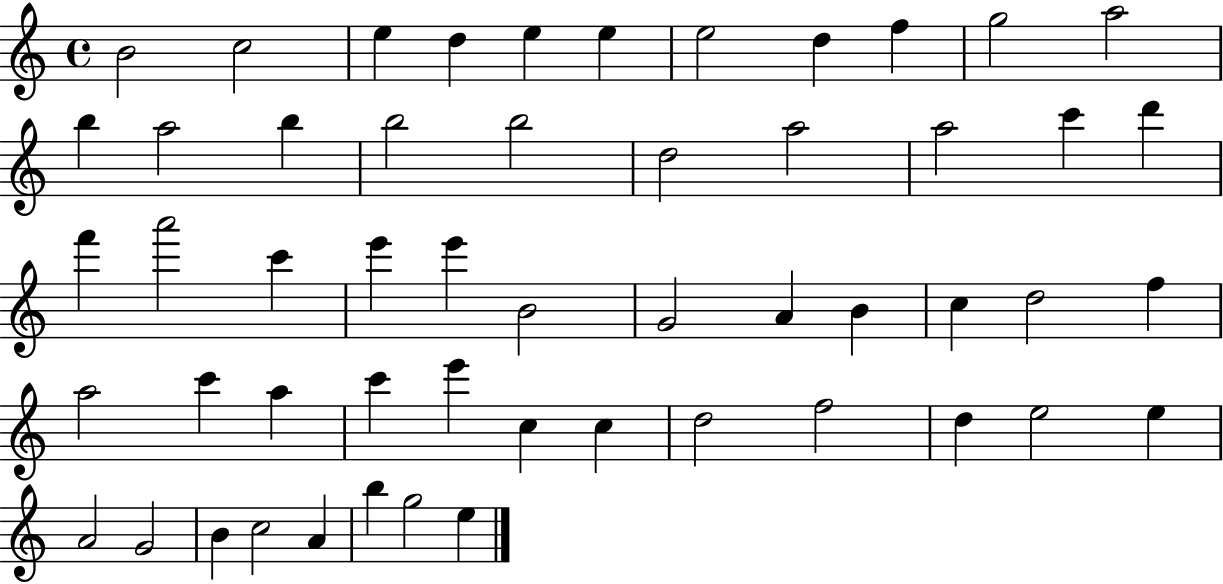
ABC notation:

X:1
T:
M:C
L:1/8
K:C
B4 c4 | e2 d2 e2 e2 | e4 d2 f2 | g4 a4 |
b2 a4 b2 | b4 b4 | d4 a4 | a4 c'2 d'2 |
f'2 a'4 c'2 | e'2 e'2 B4 | G4 A2 B2 | c2 d4 f2 |
a4 c'2 a2 | c'2 e'2 c2 c2 | d4 f4 | d2 e4 e2 |
A4 G4 | B2 c4 A2 | b2 g4 e2 |]